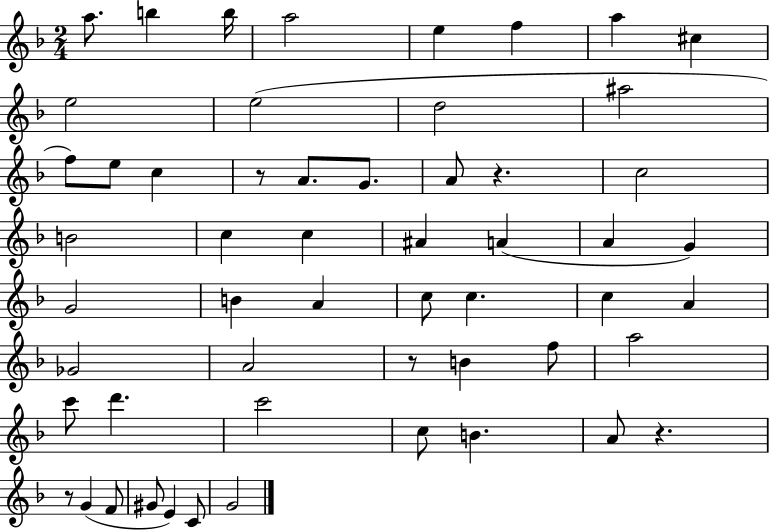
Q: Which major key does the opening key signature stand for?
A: F major